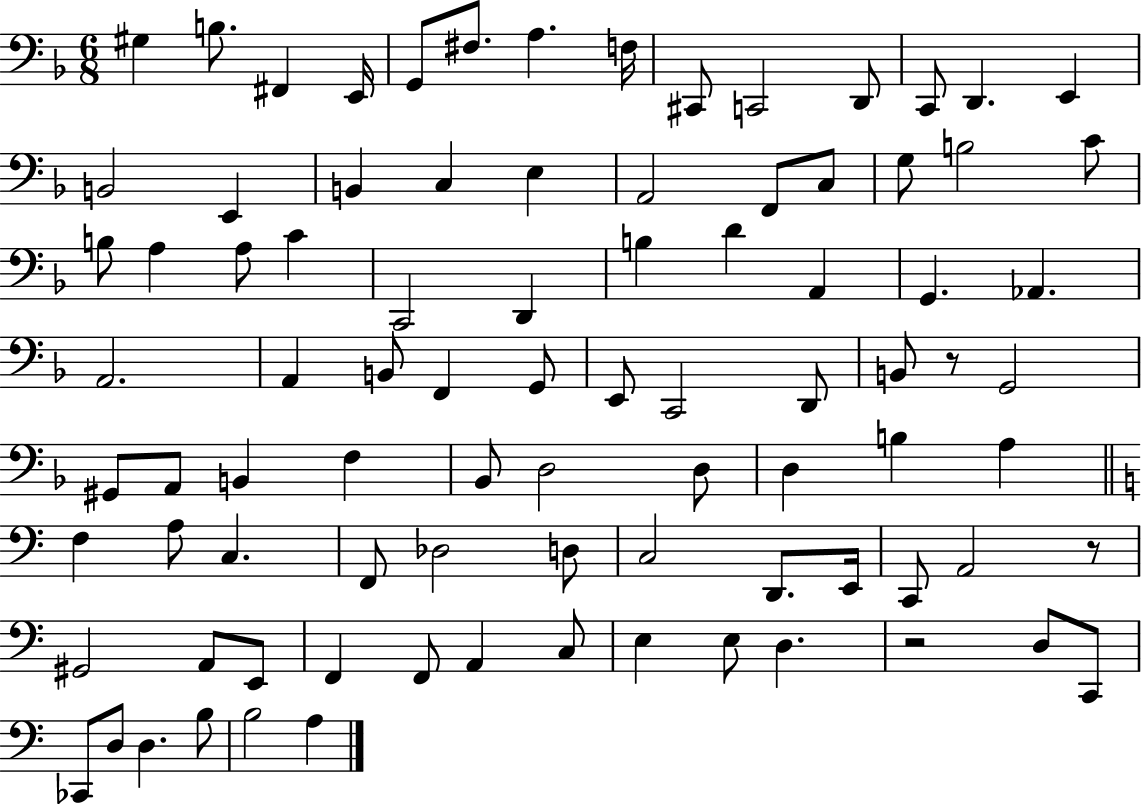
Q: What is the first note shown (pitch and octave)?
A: G#3